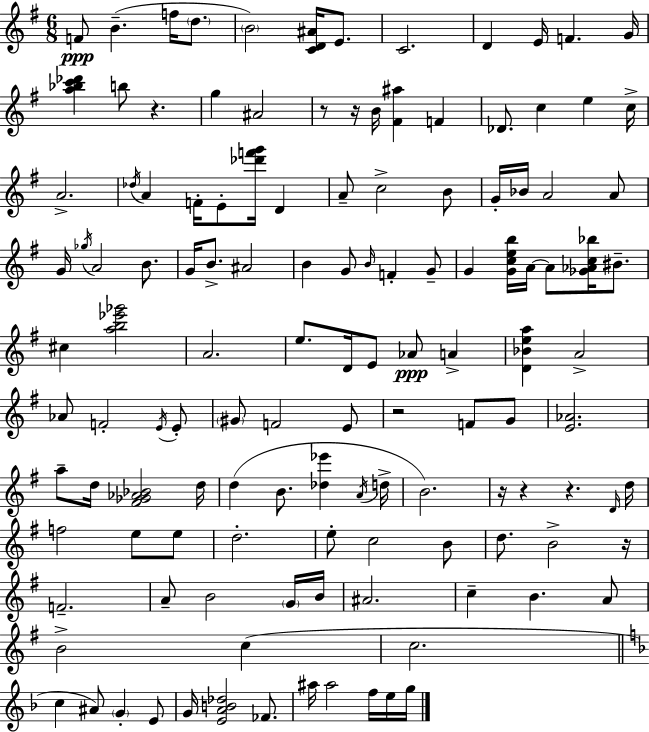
F4/e B4/q. F5/s D5/e. B4/h [C4,D4,A#4]/s E4/e. C4/h. D4/q E4/s F4/q. G4/s [A5,Bb5,C6,Db6]/q B5/e R/q. G5/q A#4/h R/e R/s B4/s [F#4,A#5]/q F4/q Db4/e. C5/q E5/q C5/s A4/h. {Db5/s} A4/q F4/s E4/e [Db6,F6,G6]/s D4/q A4/e C5/h B4/e G4/s Bb4/s A4/h A4/e G4/s {Gb5/s} A4/h B4/e. G4/s B4/e. A#4/h B4/q G4/e {B4/s} F4/q G4/e G4/q [G4,C5,E5,B5]/s A4/s A4/e [Gb4,Ab4,C5,Bb5]/s B#4/e. C#5/q [A5,B5,Eb6,Gb6]/h A4/h. E5/e. D4/s E4/e Ab4/e A4/q [D4,Bb4,E5,A5]/q A4/h Ab4/e F4/h {E4/s} E4/e G#4/e F4/h E4/e R/h F4/e G4/e [E4,Ab4]/h. A5/e D5/s [F#4,Gb4,Ab4,Bb4]/h D5/s D5/q B4/e. [Db5,Eb6]/q {A4/s} D5/s B4/h. R/s R/q R/q. {D4/s} D5/s F5/h E5/e E5/e D5/h. E5/e C5/h B4/e D5/e. B4/h R/s F4/h. A4/e B4/h G4/s B4/s A#4/h. C5/q B4/q. A4/e B4/h C5/q C5/h. C5/q A#4/e G4/q E4/e G4/s [E4,A4,B4,Db5]/h Fb4/e. A#5/s A#5/h F5/s E5/s G5/s